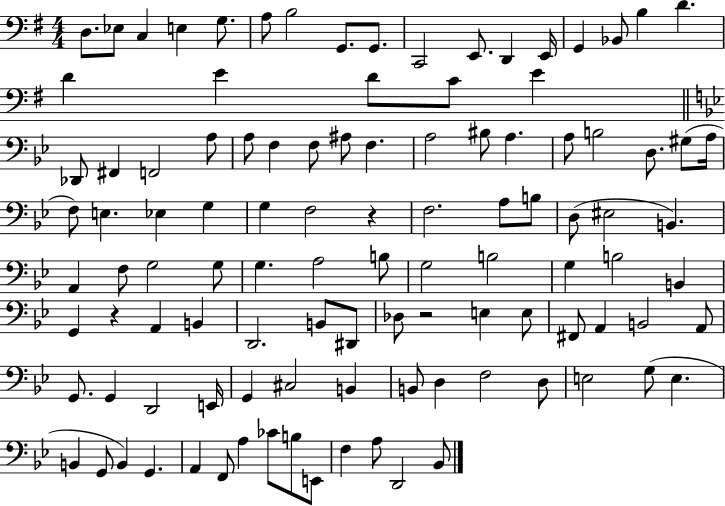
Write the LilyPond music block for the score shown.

{
  \clef bass
  \numericTimeSignature
  \time 4/4
  \key g \major
  d8. ees8 c4 e4 g8. | a8 b2 g,8. g,8. | c,2 e,8. d,4 e,16 | g,4 bes,8 b4 d'4. | \break d'4 e'4 d'8 c'8 e'4 | \bar "||" \break \key bes \major des,8 fis,4 f,2 a8 | a8 f4 f8 ais8 f4. | a2 bis8 a4. | a8 b2 d8. gis8( a16 | \break f8) e4. ees4 g4 | g4 f2 r4 | f2. a8 b8 | d8( eis2 b,4.) | \break a,4 f8 g2 g8 | g4. a2 b8 | g2 b2 | g4 b2 b,4 | \break g,4 r4 a,4 b,4 | d,2. b,8 dis,8 | des8 r2 e4 e8 | fis,8 a,4 b,2 a,8 | \break g,8. g,4 d,2 e,16 | g,4 cis2 b,4 | b,8 d4 f2 d8 | e2 g8( e4. | \break b,4 g,8 b,4) g,4. | a,4 f,8 a4 ces'8 b8 e,8 | f4 a8 d,2 bes,8 | \bar "|."
}